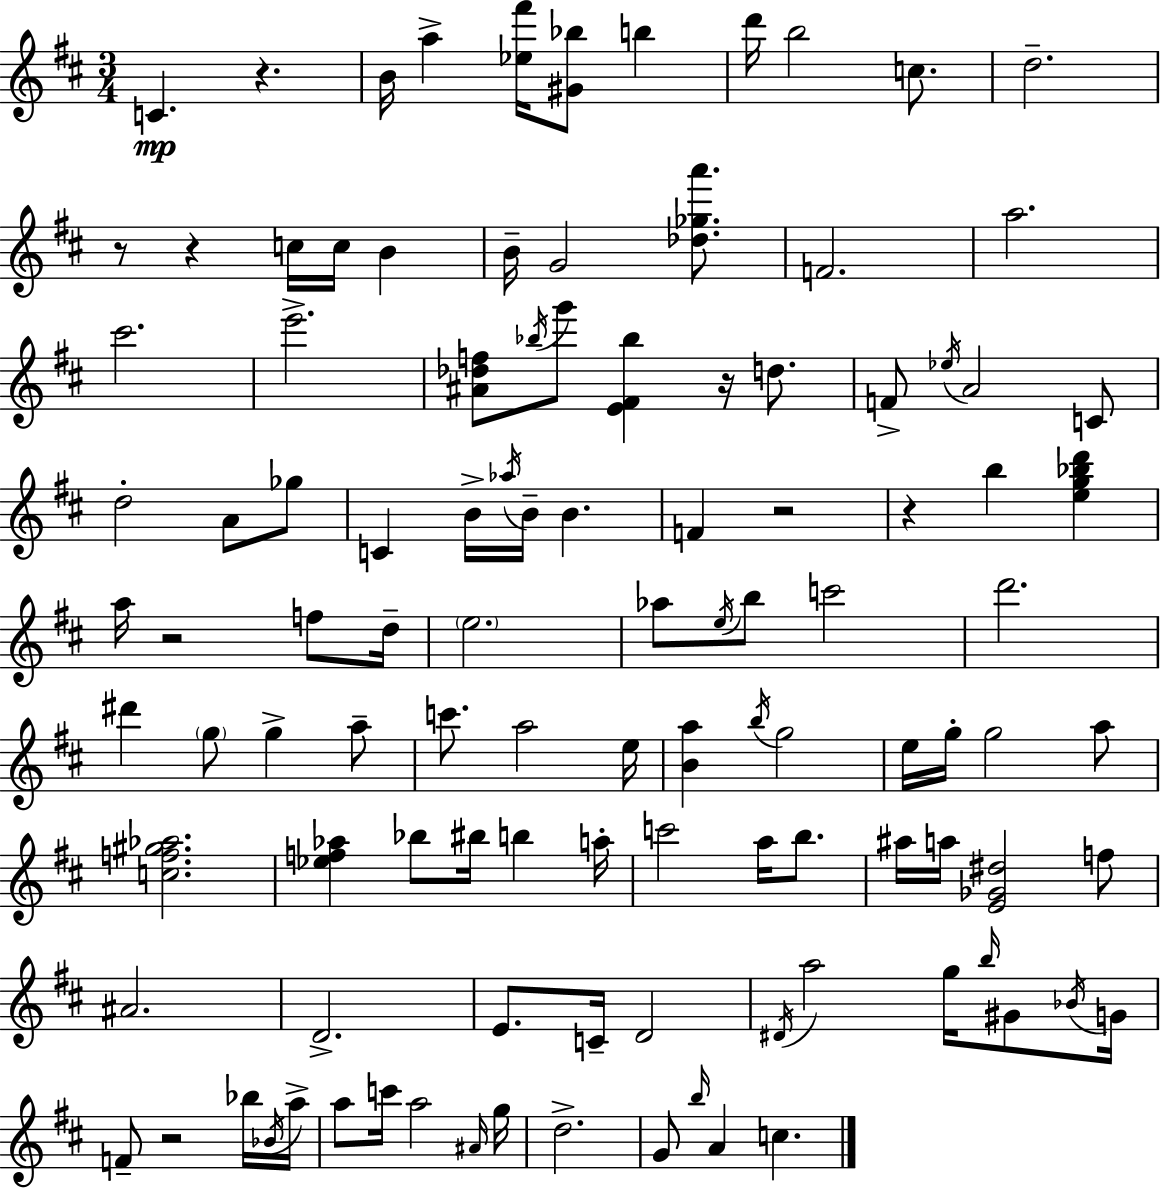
{
  \clef treble
  \numericTimeSignature
  \time 3/4
  \key d \major
  c'4.\mp r4. | b'16 a''4-> <ees'' fis'''>16 <gis' bes''>8 b''4 | d'''16 b''2 c''8. | d''2.-- | \break r8 r4 c''16 c''16 b'4 | b'16-- g'2 <des'' ges'' a'''>8. | f'2. | a''2. | \break cis'''2. | e'''2.-> | <ais' des'' f''>8 \acciaccatura { bes''16 } g'''8 <e' fis' bes''>4 r16 d''8. | f'8-> \acciaccatura { ees''16 } a'2 c'8 | \break d''2-. a'8 ges''8 | c'4 b'16-> \acciaccatura { aes''16 } b'16-- b'4. | f'4 r2 | r4 b''4 <e'' g'' bes'' d'''>4 | \break a''16 r2 f''8 d''16-- | \parenthesize e''2. | aes''8 \acciaccatura { e''16 } b''8 c'''2 | d'''2. | \break dis'''4 \parenthesize g''8 g''4-> a''8-- | c'''8. a''2 e''16 | <b' a''>4 \acciaccatura { b''16 } g''2 | e''16 g''16-. g''2 a''8 | \break <c'' f'' gis'' aes''>2. | <ees'' f'' aes''>4 bes''8 bis''16 b''4 a''16-. | c'''2 a''16 b''8. | ais''16 a''16 <e' ges' dis''>2 f''8 | \break ais'2. | d'2.-> | e'8. c'16-- d'2 | \acciaccatura { dis'16 } a''2 g''16 \grace { b''16 } gis'8 \acciaccatura { bes'16 } g'16 | \break f'8-- r2 bes''16 \acciaccatura { bes'16 } a''16-> | a''8 c'''16 a''2 \grace { ais'16 } g''16 | d''2.-> | g'8 \grace { b''16 } a'4 c''4. | \break \bar "|."
}